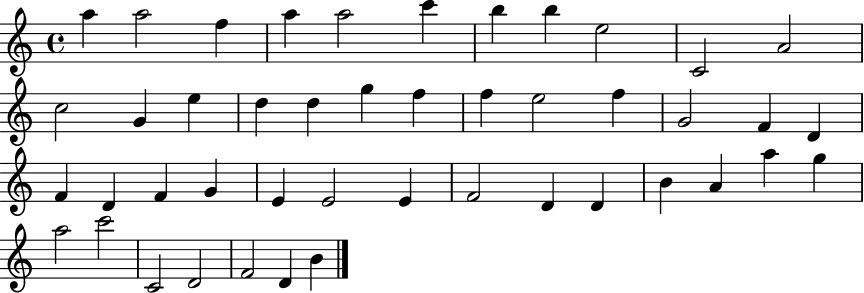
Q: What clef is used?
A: treble